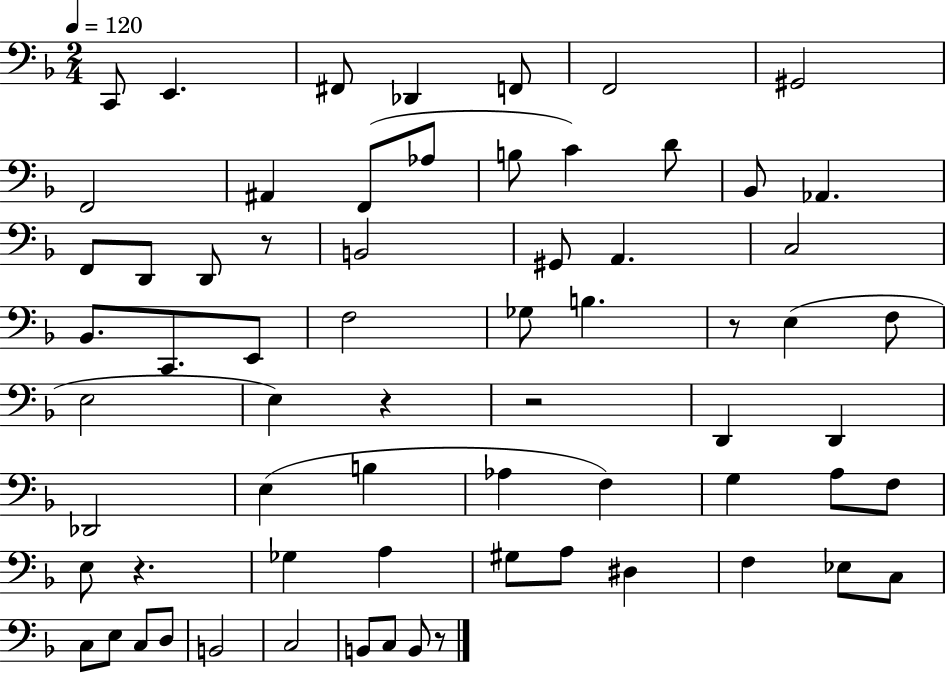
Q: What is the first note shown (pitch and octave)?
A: C2